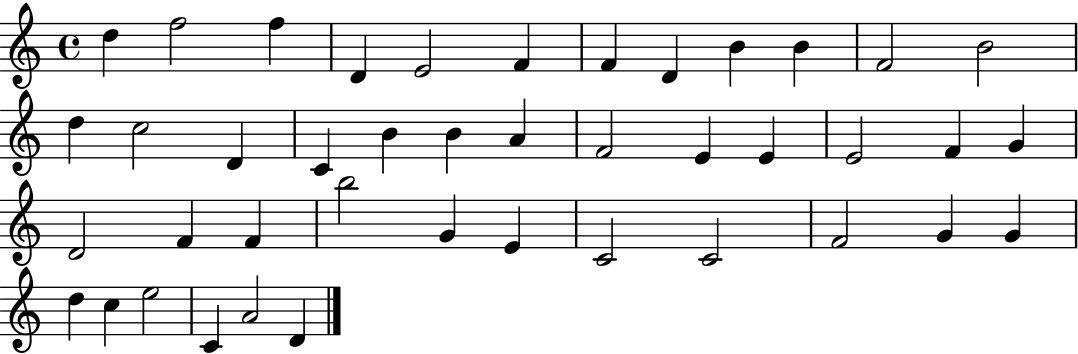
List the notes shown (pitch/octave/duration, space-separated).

D5/q F5/h F5/q D4/q E4/h F4/q F4/q D4/q B4/q B4/q F4/h B4/h D5/q C5/h D4/q C4/q B4/q B4/q A4/q F4/h E4/q E4/q E4/h F4/q G4/q D4/h F4/q F4/q B5/h G4/q E4/q C4/h C4/h F4/h G4/q G4/q D5/q C5/q E5/h C4/q A4/h D4/q